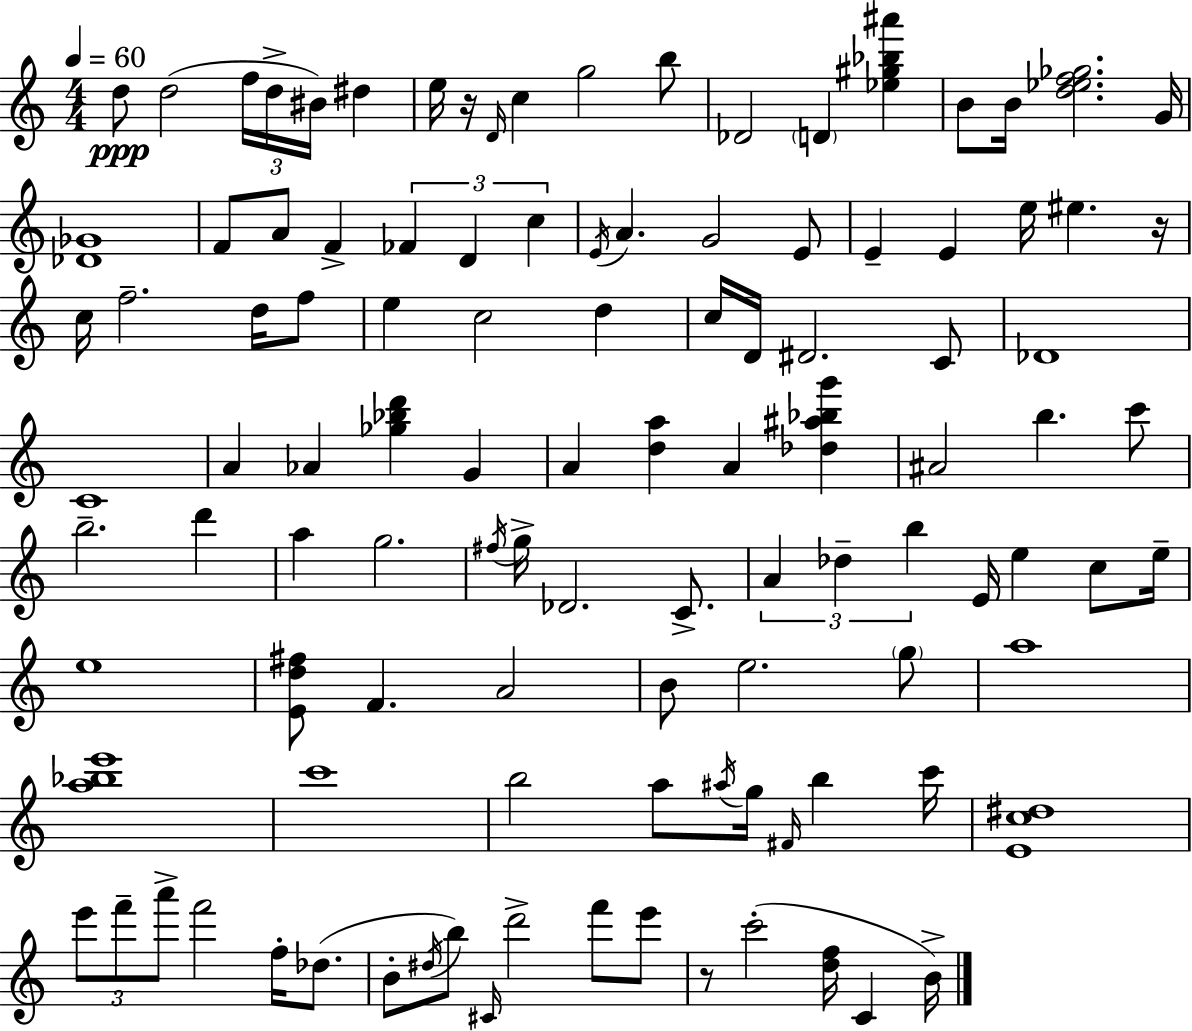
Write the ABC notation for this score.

X:1
T:
M:4/4
L:1/8
Q:1/4=60
K:Am
!ppp!d (d4 (3f/2 !accent!d/2 ^B/2) ^d2 | e/2 z/2 {D/2} c2 g4 b | _D4 =D2 [_e^g_b^a']2 | B B/2 [d_ef_g]6 =G/2 |
[_D_G]8 | F A !accent!F2 (3_F2 D2 c2 | {/E/2} A3 G4 E | !tenuto!E2 E2 e/2 ^e3 z/2 |
c/2 !tenuto!f6 d/2 f | e2 c4 d2 | c/2 D/2 ^D6 C | _D8 |
C8 | A2 _A2 [_g_bd']2 =G2 | A2 [da]2 A2 [_d^a_bg']2 | ^A4 b3 c' |
!tenuto!b6 d'2 | a2 g6 | {/^f/2} !accent!g/2 _D6 !accent!C3/2 | (3A2 !tenuto!_d2 b2 E/2 e2 c !tenuto!e/2 |
e8 | [Ed^f] =F3 A4 | B e6 g | a8 |
[a_be']8 | c'8 | b4 a {/^a/2} g/2 {^F/2} b2 c'/2 | [Ec^d]8 |
(3e' !tenuto!f' !accent!a' f'4 .f/2 (_d3/2 | .B {/^d/2} b) {^C/2} !accent!=d'4 f' e' | z (.c'4 [df]/2 C2 !accent!B/2) |]